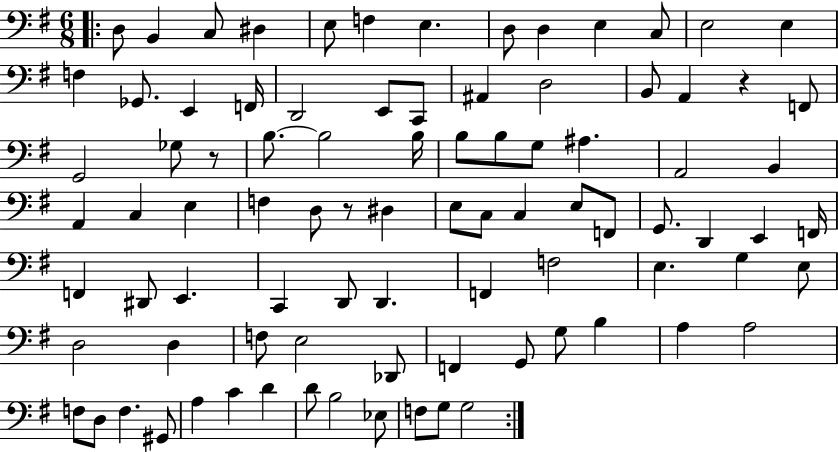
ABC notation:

X:1
T:
M:6/8
L:1/8
K:G clef=bass
|: D, B,,2 C, ^D,2 | E, =F,2 E,3 | D, D,2 E,2 C, | E,4 E,2 |
=F,2 _G,,3/2 E,,2 =F,,/2 | D,,4 E,, C,, | ^A,,2 D,4 | B,, A,,2 z2 =F,, |
G,,4 _G, z | B,3/2- B,4 B,/2 | B, B, G, ^A,3 | A,,4 B,,2 |
A,,2 C,2 E,2 | =F,2 D, z ^D,2 | E, C, C,2 E, =F,, | G,,3/2 D,,2 E,,2 =F,,/2 |
=F,,2 ^D,, E,,3 | C,,2 D,, D,,3 | =F,,2 =F,4 | E,3 G,2 E, |
D,4 D,2 | =F, E,4 _D,, | =F,,2 G,, G, B,2 | A,2 A,4 |
=F, D, =F,3 ^G,, | A,2 C2 D2 | D B,4 _E, | =F, G, G,4 :|